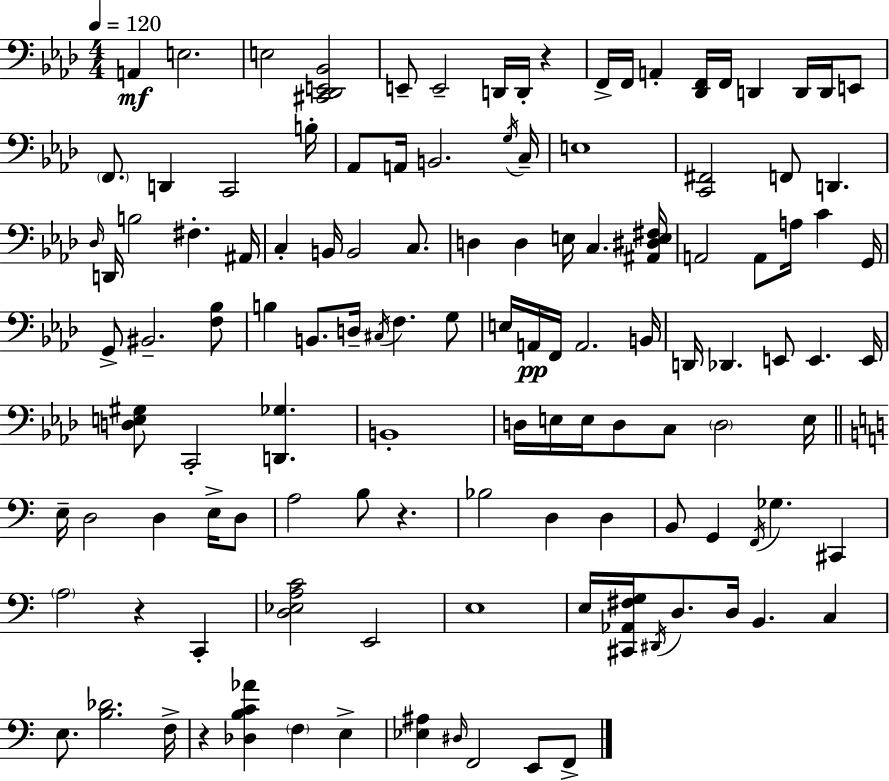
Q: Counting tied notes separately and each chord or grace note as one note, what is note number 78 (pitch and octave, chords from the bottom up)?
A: D3